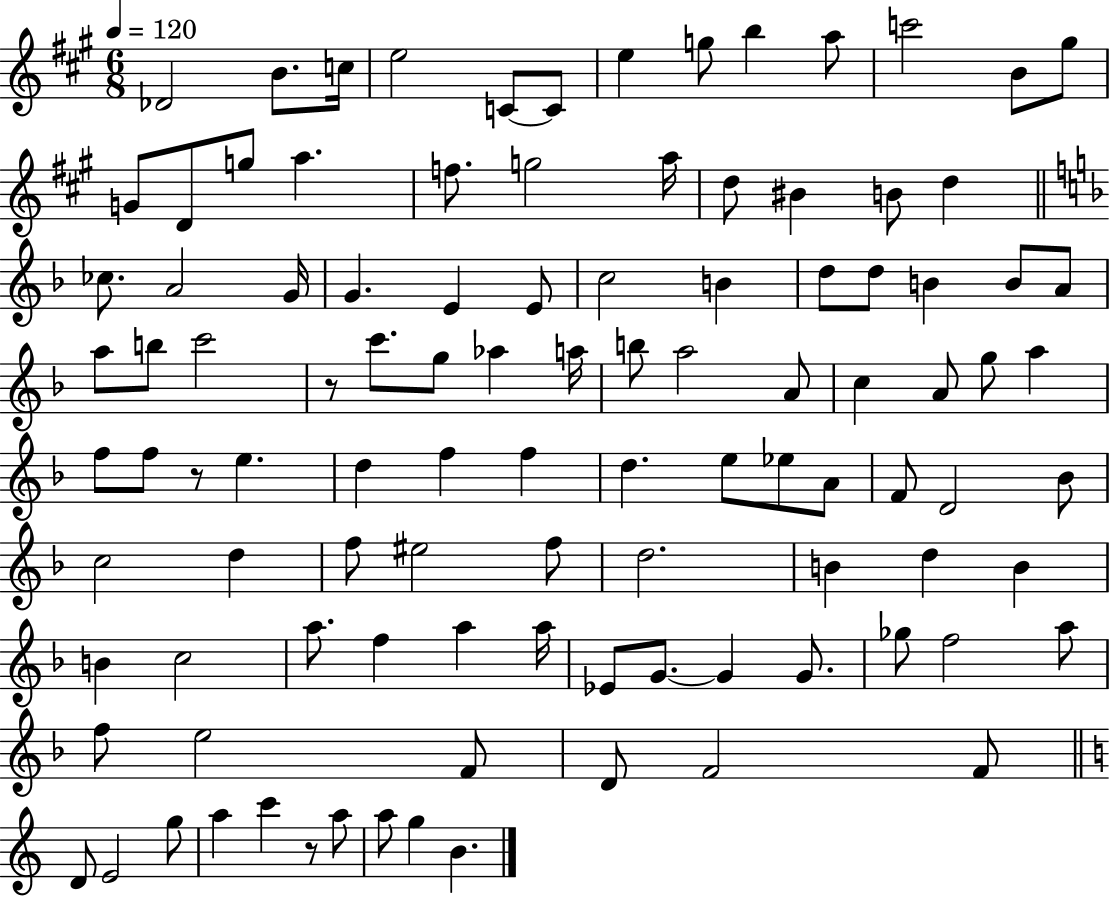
Db4/h B4/e. C5/s E5/h C4/e C4/e E5/q G5/e B5/q A5/e C6/h B4/e G#5/e G4/e D4/e G5/e A5/q. F5/e. G5/h A5/s D5/e B#4/q B4/e D5/q Cb5/e. A4/h G4/s G4/q. E4/q E4/e C5/h B4/q D5/e D5/e B4/q B4/e A4/e A5/e B5/e C6/h R/e C6/e. G5/e Ab5/q A5/s B5/e A5/h A4/e C5/q A4/e G5/e A5/q F5/e F5/e R/e E5/q. D5/q F5/q F5/q D5/q. E5/e Eb5/e A4/e F4/e D4/h Bb4/e C5/h D5/q F5/e E#5/h F5/e D5/h. B4/q D5/q B4/q B4/q C5/h A5/e. F5/q A5/q A5/s Eb4/e G4/e. G4/q G4/e. Gb5/e F5/h A5/e F5/e E5/h F4/e D4/e F4/h F4/e D4/e E4/h G5/e A5/q C6/q R/e A5/e A5/e G5/q B4/q.